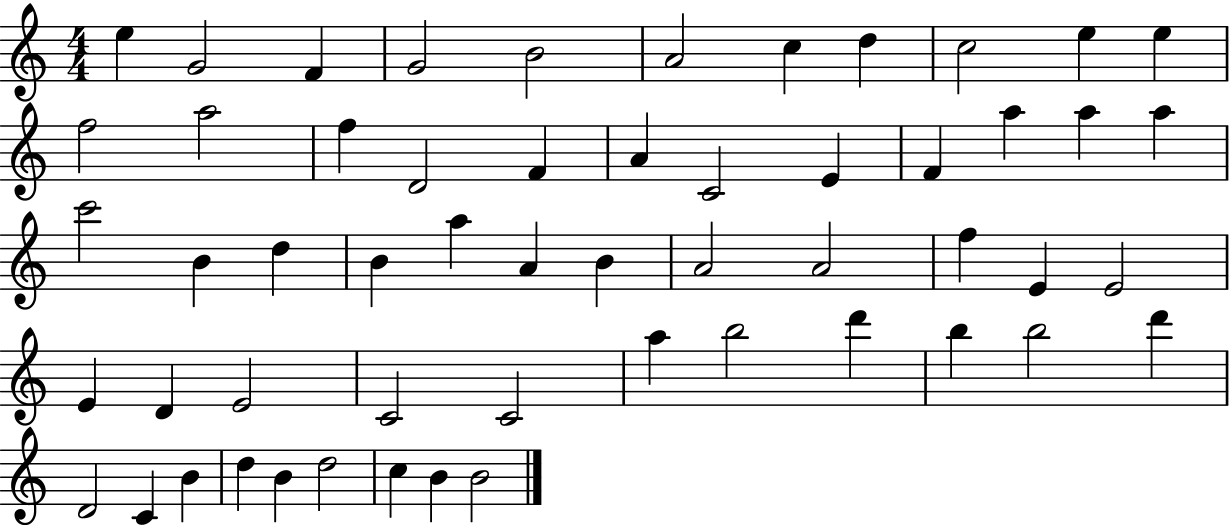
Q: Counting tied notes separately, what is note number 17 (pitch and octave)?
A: A4